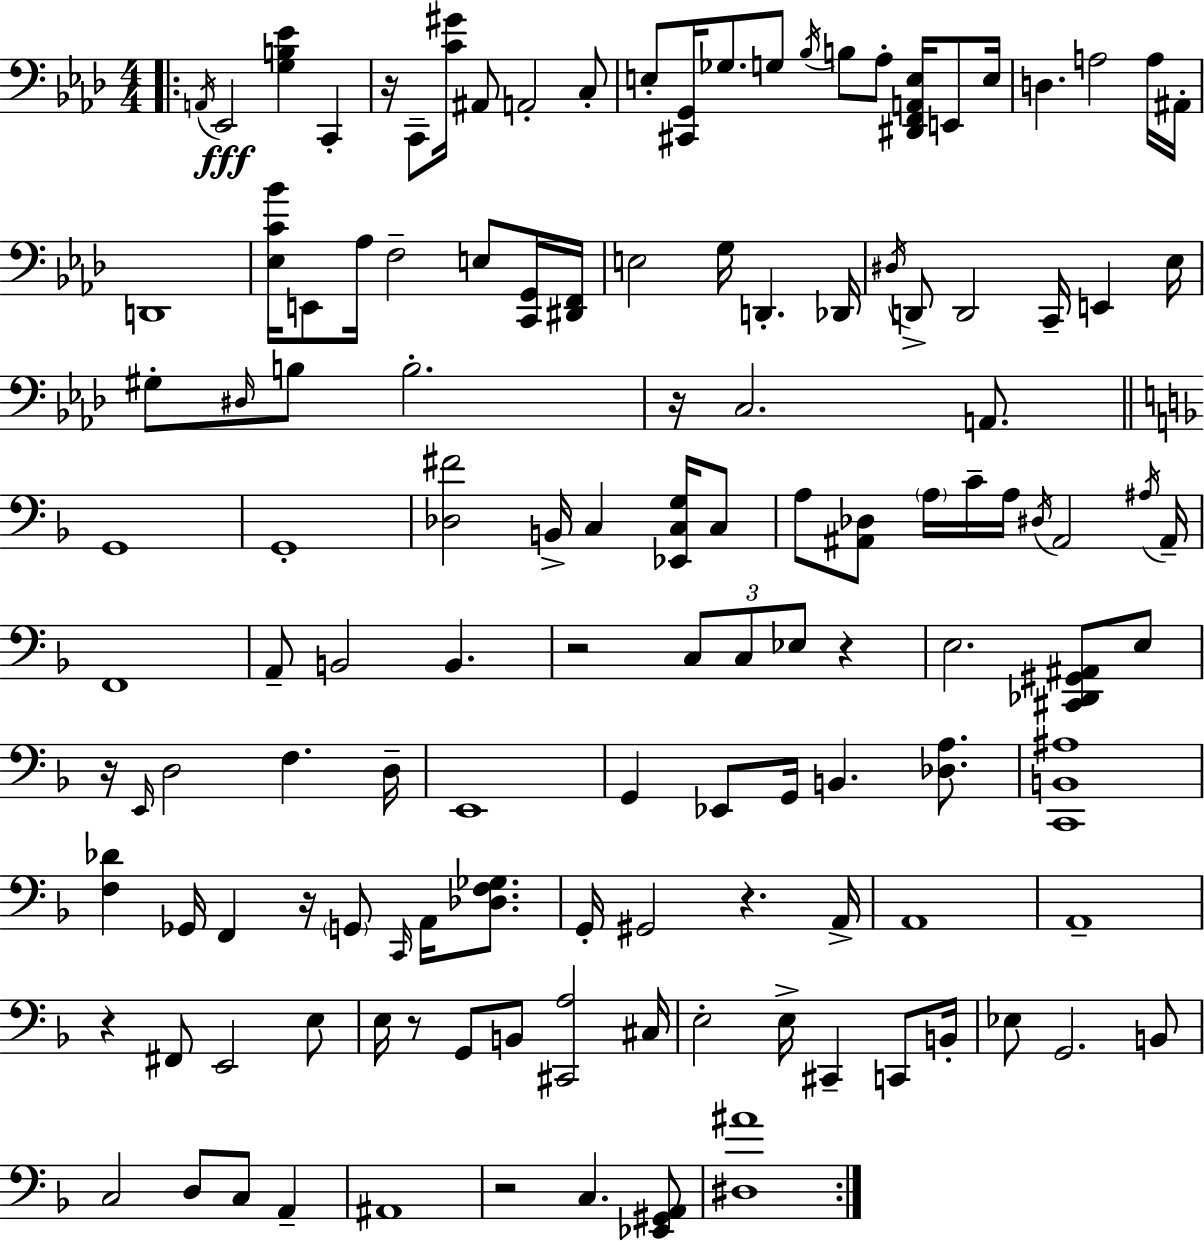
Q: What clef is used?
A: bass